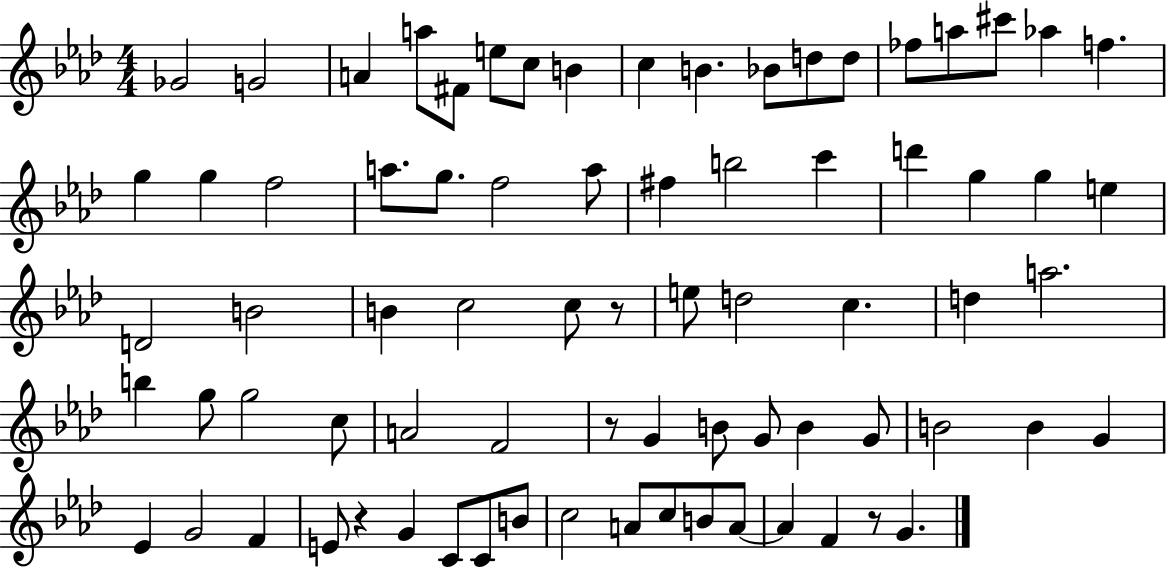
Gb4/h G4/h A4/q A5/e F#4/e E5/e C5/e B4/q C5/q B4/q. Bb4/e D5/e D5/e Fb5/e A5/e C#6/e Ab5/q F5/q. G5/q G5/q F5/h A5/e. G5/e. F5/h A5/e F#5/q B5/h C6/q D6/q G5/q G5/q E5/q D4/h B4/h B4/q C5/h C5/e R/e E5/e D5/h C5/q. D5/q A5/h. B5/q G5/e G5/h C5/e A4/h F4/h R/e G4/q B4/e G4/e B4/q G4/e B4/h B4/q G4/q Eb4/q G4/h F4/q E4/e R/q G4/q C4/e C4/e B4/e C5/h A4/e C5/e B4/e A4/e A4/q F4/q R/e G4/q.